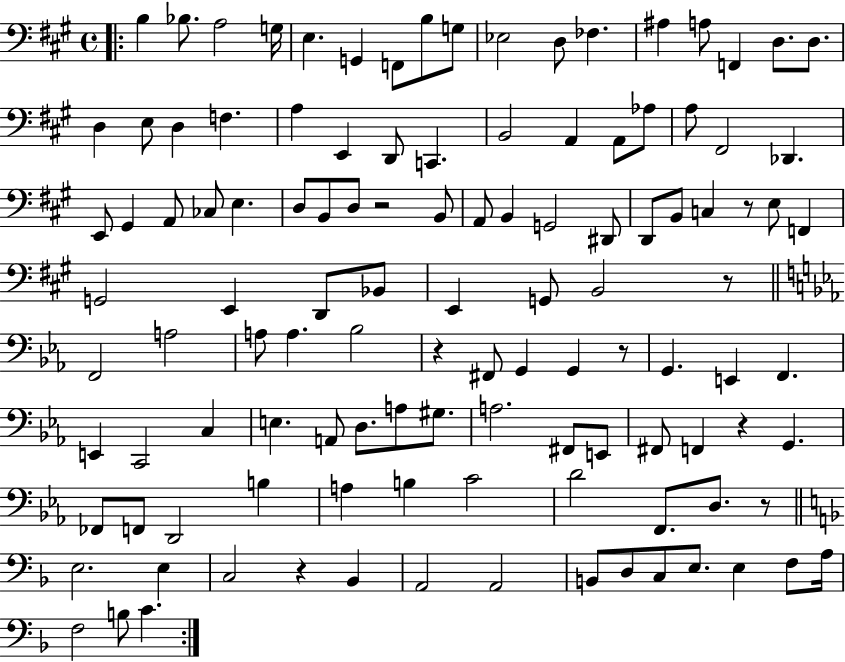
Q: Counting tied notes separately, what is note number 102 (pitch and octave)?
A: E3